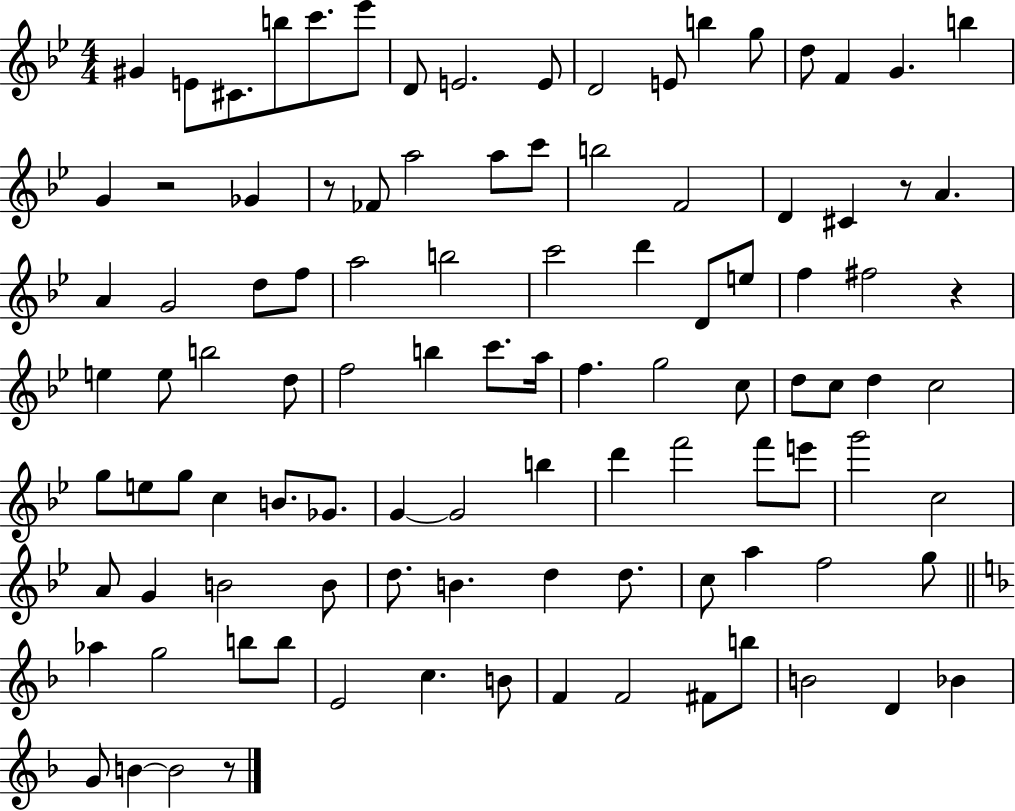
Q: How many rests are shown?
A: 5